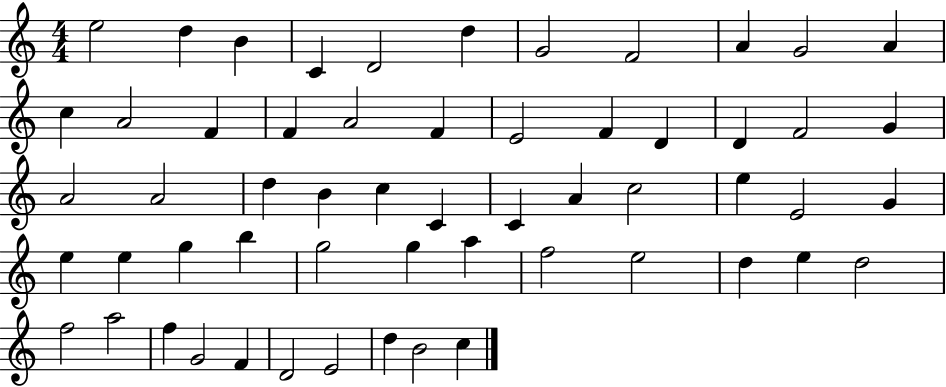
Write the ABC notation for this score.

X:1
T:
M:4/4
L:1/8
K:C
e4 d2 B2 | C2 D4 d2 | G4 F4 | A2 G4 A2 |
c2 A4 F2 | F2 A4 F2 | E4 F2 D2 | D2 F4 G2 |
A4 A4 | d2 B2 c2 C2 | C2 A2 c4 | e2 E4 G2 |
e2 e2 g2 b2 | g4 g2 a2 | f4 e4 | d2 e2 d4 |
f4 a4 | f2 G4 F2 | D4 E4 | d2 B4 c2 |]